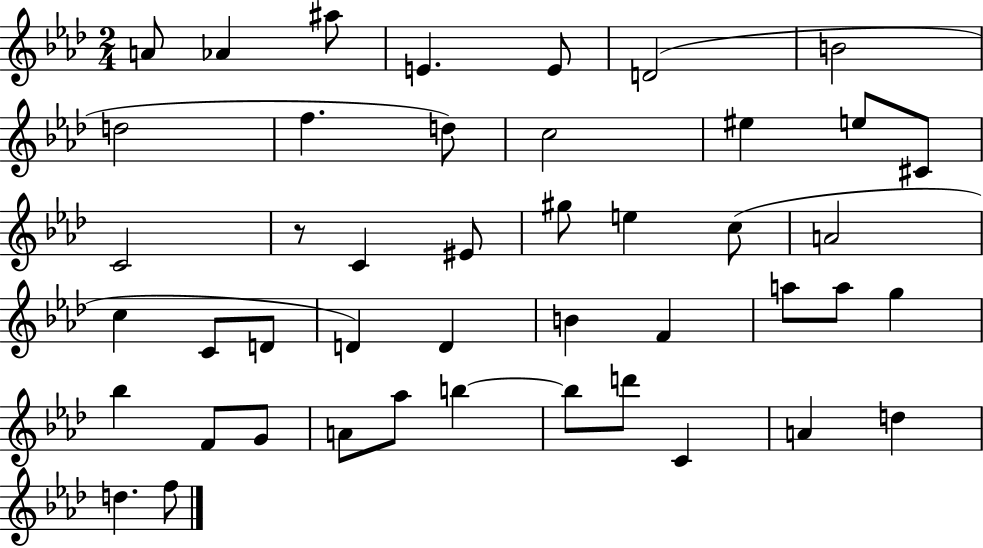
{
  \clef treble
  \numericTimeSignature
  \time 2/4
  \key aes \major
  a'8 aes'4 ais''8 | e'4. e'8 | d'2( | b'2 | \break d''2 | f''4. d''8) | c''2 | eis''4 e''8 cis'8 | \break c'2 | r8 c'4 eis'8 | gis''8 e''4 c''8( | a'2 | \break c''4 c'8 d'8 | d'4) d'4 | b'4 f'4 | a''8 a''8 g''4 | \break bes''4 f'8 g'8 | a'8 aes''8 b''4~ | b''8 d'''8 c'4 | a'4 d''4 | \break d''4. f''8 | \bar "|."
}